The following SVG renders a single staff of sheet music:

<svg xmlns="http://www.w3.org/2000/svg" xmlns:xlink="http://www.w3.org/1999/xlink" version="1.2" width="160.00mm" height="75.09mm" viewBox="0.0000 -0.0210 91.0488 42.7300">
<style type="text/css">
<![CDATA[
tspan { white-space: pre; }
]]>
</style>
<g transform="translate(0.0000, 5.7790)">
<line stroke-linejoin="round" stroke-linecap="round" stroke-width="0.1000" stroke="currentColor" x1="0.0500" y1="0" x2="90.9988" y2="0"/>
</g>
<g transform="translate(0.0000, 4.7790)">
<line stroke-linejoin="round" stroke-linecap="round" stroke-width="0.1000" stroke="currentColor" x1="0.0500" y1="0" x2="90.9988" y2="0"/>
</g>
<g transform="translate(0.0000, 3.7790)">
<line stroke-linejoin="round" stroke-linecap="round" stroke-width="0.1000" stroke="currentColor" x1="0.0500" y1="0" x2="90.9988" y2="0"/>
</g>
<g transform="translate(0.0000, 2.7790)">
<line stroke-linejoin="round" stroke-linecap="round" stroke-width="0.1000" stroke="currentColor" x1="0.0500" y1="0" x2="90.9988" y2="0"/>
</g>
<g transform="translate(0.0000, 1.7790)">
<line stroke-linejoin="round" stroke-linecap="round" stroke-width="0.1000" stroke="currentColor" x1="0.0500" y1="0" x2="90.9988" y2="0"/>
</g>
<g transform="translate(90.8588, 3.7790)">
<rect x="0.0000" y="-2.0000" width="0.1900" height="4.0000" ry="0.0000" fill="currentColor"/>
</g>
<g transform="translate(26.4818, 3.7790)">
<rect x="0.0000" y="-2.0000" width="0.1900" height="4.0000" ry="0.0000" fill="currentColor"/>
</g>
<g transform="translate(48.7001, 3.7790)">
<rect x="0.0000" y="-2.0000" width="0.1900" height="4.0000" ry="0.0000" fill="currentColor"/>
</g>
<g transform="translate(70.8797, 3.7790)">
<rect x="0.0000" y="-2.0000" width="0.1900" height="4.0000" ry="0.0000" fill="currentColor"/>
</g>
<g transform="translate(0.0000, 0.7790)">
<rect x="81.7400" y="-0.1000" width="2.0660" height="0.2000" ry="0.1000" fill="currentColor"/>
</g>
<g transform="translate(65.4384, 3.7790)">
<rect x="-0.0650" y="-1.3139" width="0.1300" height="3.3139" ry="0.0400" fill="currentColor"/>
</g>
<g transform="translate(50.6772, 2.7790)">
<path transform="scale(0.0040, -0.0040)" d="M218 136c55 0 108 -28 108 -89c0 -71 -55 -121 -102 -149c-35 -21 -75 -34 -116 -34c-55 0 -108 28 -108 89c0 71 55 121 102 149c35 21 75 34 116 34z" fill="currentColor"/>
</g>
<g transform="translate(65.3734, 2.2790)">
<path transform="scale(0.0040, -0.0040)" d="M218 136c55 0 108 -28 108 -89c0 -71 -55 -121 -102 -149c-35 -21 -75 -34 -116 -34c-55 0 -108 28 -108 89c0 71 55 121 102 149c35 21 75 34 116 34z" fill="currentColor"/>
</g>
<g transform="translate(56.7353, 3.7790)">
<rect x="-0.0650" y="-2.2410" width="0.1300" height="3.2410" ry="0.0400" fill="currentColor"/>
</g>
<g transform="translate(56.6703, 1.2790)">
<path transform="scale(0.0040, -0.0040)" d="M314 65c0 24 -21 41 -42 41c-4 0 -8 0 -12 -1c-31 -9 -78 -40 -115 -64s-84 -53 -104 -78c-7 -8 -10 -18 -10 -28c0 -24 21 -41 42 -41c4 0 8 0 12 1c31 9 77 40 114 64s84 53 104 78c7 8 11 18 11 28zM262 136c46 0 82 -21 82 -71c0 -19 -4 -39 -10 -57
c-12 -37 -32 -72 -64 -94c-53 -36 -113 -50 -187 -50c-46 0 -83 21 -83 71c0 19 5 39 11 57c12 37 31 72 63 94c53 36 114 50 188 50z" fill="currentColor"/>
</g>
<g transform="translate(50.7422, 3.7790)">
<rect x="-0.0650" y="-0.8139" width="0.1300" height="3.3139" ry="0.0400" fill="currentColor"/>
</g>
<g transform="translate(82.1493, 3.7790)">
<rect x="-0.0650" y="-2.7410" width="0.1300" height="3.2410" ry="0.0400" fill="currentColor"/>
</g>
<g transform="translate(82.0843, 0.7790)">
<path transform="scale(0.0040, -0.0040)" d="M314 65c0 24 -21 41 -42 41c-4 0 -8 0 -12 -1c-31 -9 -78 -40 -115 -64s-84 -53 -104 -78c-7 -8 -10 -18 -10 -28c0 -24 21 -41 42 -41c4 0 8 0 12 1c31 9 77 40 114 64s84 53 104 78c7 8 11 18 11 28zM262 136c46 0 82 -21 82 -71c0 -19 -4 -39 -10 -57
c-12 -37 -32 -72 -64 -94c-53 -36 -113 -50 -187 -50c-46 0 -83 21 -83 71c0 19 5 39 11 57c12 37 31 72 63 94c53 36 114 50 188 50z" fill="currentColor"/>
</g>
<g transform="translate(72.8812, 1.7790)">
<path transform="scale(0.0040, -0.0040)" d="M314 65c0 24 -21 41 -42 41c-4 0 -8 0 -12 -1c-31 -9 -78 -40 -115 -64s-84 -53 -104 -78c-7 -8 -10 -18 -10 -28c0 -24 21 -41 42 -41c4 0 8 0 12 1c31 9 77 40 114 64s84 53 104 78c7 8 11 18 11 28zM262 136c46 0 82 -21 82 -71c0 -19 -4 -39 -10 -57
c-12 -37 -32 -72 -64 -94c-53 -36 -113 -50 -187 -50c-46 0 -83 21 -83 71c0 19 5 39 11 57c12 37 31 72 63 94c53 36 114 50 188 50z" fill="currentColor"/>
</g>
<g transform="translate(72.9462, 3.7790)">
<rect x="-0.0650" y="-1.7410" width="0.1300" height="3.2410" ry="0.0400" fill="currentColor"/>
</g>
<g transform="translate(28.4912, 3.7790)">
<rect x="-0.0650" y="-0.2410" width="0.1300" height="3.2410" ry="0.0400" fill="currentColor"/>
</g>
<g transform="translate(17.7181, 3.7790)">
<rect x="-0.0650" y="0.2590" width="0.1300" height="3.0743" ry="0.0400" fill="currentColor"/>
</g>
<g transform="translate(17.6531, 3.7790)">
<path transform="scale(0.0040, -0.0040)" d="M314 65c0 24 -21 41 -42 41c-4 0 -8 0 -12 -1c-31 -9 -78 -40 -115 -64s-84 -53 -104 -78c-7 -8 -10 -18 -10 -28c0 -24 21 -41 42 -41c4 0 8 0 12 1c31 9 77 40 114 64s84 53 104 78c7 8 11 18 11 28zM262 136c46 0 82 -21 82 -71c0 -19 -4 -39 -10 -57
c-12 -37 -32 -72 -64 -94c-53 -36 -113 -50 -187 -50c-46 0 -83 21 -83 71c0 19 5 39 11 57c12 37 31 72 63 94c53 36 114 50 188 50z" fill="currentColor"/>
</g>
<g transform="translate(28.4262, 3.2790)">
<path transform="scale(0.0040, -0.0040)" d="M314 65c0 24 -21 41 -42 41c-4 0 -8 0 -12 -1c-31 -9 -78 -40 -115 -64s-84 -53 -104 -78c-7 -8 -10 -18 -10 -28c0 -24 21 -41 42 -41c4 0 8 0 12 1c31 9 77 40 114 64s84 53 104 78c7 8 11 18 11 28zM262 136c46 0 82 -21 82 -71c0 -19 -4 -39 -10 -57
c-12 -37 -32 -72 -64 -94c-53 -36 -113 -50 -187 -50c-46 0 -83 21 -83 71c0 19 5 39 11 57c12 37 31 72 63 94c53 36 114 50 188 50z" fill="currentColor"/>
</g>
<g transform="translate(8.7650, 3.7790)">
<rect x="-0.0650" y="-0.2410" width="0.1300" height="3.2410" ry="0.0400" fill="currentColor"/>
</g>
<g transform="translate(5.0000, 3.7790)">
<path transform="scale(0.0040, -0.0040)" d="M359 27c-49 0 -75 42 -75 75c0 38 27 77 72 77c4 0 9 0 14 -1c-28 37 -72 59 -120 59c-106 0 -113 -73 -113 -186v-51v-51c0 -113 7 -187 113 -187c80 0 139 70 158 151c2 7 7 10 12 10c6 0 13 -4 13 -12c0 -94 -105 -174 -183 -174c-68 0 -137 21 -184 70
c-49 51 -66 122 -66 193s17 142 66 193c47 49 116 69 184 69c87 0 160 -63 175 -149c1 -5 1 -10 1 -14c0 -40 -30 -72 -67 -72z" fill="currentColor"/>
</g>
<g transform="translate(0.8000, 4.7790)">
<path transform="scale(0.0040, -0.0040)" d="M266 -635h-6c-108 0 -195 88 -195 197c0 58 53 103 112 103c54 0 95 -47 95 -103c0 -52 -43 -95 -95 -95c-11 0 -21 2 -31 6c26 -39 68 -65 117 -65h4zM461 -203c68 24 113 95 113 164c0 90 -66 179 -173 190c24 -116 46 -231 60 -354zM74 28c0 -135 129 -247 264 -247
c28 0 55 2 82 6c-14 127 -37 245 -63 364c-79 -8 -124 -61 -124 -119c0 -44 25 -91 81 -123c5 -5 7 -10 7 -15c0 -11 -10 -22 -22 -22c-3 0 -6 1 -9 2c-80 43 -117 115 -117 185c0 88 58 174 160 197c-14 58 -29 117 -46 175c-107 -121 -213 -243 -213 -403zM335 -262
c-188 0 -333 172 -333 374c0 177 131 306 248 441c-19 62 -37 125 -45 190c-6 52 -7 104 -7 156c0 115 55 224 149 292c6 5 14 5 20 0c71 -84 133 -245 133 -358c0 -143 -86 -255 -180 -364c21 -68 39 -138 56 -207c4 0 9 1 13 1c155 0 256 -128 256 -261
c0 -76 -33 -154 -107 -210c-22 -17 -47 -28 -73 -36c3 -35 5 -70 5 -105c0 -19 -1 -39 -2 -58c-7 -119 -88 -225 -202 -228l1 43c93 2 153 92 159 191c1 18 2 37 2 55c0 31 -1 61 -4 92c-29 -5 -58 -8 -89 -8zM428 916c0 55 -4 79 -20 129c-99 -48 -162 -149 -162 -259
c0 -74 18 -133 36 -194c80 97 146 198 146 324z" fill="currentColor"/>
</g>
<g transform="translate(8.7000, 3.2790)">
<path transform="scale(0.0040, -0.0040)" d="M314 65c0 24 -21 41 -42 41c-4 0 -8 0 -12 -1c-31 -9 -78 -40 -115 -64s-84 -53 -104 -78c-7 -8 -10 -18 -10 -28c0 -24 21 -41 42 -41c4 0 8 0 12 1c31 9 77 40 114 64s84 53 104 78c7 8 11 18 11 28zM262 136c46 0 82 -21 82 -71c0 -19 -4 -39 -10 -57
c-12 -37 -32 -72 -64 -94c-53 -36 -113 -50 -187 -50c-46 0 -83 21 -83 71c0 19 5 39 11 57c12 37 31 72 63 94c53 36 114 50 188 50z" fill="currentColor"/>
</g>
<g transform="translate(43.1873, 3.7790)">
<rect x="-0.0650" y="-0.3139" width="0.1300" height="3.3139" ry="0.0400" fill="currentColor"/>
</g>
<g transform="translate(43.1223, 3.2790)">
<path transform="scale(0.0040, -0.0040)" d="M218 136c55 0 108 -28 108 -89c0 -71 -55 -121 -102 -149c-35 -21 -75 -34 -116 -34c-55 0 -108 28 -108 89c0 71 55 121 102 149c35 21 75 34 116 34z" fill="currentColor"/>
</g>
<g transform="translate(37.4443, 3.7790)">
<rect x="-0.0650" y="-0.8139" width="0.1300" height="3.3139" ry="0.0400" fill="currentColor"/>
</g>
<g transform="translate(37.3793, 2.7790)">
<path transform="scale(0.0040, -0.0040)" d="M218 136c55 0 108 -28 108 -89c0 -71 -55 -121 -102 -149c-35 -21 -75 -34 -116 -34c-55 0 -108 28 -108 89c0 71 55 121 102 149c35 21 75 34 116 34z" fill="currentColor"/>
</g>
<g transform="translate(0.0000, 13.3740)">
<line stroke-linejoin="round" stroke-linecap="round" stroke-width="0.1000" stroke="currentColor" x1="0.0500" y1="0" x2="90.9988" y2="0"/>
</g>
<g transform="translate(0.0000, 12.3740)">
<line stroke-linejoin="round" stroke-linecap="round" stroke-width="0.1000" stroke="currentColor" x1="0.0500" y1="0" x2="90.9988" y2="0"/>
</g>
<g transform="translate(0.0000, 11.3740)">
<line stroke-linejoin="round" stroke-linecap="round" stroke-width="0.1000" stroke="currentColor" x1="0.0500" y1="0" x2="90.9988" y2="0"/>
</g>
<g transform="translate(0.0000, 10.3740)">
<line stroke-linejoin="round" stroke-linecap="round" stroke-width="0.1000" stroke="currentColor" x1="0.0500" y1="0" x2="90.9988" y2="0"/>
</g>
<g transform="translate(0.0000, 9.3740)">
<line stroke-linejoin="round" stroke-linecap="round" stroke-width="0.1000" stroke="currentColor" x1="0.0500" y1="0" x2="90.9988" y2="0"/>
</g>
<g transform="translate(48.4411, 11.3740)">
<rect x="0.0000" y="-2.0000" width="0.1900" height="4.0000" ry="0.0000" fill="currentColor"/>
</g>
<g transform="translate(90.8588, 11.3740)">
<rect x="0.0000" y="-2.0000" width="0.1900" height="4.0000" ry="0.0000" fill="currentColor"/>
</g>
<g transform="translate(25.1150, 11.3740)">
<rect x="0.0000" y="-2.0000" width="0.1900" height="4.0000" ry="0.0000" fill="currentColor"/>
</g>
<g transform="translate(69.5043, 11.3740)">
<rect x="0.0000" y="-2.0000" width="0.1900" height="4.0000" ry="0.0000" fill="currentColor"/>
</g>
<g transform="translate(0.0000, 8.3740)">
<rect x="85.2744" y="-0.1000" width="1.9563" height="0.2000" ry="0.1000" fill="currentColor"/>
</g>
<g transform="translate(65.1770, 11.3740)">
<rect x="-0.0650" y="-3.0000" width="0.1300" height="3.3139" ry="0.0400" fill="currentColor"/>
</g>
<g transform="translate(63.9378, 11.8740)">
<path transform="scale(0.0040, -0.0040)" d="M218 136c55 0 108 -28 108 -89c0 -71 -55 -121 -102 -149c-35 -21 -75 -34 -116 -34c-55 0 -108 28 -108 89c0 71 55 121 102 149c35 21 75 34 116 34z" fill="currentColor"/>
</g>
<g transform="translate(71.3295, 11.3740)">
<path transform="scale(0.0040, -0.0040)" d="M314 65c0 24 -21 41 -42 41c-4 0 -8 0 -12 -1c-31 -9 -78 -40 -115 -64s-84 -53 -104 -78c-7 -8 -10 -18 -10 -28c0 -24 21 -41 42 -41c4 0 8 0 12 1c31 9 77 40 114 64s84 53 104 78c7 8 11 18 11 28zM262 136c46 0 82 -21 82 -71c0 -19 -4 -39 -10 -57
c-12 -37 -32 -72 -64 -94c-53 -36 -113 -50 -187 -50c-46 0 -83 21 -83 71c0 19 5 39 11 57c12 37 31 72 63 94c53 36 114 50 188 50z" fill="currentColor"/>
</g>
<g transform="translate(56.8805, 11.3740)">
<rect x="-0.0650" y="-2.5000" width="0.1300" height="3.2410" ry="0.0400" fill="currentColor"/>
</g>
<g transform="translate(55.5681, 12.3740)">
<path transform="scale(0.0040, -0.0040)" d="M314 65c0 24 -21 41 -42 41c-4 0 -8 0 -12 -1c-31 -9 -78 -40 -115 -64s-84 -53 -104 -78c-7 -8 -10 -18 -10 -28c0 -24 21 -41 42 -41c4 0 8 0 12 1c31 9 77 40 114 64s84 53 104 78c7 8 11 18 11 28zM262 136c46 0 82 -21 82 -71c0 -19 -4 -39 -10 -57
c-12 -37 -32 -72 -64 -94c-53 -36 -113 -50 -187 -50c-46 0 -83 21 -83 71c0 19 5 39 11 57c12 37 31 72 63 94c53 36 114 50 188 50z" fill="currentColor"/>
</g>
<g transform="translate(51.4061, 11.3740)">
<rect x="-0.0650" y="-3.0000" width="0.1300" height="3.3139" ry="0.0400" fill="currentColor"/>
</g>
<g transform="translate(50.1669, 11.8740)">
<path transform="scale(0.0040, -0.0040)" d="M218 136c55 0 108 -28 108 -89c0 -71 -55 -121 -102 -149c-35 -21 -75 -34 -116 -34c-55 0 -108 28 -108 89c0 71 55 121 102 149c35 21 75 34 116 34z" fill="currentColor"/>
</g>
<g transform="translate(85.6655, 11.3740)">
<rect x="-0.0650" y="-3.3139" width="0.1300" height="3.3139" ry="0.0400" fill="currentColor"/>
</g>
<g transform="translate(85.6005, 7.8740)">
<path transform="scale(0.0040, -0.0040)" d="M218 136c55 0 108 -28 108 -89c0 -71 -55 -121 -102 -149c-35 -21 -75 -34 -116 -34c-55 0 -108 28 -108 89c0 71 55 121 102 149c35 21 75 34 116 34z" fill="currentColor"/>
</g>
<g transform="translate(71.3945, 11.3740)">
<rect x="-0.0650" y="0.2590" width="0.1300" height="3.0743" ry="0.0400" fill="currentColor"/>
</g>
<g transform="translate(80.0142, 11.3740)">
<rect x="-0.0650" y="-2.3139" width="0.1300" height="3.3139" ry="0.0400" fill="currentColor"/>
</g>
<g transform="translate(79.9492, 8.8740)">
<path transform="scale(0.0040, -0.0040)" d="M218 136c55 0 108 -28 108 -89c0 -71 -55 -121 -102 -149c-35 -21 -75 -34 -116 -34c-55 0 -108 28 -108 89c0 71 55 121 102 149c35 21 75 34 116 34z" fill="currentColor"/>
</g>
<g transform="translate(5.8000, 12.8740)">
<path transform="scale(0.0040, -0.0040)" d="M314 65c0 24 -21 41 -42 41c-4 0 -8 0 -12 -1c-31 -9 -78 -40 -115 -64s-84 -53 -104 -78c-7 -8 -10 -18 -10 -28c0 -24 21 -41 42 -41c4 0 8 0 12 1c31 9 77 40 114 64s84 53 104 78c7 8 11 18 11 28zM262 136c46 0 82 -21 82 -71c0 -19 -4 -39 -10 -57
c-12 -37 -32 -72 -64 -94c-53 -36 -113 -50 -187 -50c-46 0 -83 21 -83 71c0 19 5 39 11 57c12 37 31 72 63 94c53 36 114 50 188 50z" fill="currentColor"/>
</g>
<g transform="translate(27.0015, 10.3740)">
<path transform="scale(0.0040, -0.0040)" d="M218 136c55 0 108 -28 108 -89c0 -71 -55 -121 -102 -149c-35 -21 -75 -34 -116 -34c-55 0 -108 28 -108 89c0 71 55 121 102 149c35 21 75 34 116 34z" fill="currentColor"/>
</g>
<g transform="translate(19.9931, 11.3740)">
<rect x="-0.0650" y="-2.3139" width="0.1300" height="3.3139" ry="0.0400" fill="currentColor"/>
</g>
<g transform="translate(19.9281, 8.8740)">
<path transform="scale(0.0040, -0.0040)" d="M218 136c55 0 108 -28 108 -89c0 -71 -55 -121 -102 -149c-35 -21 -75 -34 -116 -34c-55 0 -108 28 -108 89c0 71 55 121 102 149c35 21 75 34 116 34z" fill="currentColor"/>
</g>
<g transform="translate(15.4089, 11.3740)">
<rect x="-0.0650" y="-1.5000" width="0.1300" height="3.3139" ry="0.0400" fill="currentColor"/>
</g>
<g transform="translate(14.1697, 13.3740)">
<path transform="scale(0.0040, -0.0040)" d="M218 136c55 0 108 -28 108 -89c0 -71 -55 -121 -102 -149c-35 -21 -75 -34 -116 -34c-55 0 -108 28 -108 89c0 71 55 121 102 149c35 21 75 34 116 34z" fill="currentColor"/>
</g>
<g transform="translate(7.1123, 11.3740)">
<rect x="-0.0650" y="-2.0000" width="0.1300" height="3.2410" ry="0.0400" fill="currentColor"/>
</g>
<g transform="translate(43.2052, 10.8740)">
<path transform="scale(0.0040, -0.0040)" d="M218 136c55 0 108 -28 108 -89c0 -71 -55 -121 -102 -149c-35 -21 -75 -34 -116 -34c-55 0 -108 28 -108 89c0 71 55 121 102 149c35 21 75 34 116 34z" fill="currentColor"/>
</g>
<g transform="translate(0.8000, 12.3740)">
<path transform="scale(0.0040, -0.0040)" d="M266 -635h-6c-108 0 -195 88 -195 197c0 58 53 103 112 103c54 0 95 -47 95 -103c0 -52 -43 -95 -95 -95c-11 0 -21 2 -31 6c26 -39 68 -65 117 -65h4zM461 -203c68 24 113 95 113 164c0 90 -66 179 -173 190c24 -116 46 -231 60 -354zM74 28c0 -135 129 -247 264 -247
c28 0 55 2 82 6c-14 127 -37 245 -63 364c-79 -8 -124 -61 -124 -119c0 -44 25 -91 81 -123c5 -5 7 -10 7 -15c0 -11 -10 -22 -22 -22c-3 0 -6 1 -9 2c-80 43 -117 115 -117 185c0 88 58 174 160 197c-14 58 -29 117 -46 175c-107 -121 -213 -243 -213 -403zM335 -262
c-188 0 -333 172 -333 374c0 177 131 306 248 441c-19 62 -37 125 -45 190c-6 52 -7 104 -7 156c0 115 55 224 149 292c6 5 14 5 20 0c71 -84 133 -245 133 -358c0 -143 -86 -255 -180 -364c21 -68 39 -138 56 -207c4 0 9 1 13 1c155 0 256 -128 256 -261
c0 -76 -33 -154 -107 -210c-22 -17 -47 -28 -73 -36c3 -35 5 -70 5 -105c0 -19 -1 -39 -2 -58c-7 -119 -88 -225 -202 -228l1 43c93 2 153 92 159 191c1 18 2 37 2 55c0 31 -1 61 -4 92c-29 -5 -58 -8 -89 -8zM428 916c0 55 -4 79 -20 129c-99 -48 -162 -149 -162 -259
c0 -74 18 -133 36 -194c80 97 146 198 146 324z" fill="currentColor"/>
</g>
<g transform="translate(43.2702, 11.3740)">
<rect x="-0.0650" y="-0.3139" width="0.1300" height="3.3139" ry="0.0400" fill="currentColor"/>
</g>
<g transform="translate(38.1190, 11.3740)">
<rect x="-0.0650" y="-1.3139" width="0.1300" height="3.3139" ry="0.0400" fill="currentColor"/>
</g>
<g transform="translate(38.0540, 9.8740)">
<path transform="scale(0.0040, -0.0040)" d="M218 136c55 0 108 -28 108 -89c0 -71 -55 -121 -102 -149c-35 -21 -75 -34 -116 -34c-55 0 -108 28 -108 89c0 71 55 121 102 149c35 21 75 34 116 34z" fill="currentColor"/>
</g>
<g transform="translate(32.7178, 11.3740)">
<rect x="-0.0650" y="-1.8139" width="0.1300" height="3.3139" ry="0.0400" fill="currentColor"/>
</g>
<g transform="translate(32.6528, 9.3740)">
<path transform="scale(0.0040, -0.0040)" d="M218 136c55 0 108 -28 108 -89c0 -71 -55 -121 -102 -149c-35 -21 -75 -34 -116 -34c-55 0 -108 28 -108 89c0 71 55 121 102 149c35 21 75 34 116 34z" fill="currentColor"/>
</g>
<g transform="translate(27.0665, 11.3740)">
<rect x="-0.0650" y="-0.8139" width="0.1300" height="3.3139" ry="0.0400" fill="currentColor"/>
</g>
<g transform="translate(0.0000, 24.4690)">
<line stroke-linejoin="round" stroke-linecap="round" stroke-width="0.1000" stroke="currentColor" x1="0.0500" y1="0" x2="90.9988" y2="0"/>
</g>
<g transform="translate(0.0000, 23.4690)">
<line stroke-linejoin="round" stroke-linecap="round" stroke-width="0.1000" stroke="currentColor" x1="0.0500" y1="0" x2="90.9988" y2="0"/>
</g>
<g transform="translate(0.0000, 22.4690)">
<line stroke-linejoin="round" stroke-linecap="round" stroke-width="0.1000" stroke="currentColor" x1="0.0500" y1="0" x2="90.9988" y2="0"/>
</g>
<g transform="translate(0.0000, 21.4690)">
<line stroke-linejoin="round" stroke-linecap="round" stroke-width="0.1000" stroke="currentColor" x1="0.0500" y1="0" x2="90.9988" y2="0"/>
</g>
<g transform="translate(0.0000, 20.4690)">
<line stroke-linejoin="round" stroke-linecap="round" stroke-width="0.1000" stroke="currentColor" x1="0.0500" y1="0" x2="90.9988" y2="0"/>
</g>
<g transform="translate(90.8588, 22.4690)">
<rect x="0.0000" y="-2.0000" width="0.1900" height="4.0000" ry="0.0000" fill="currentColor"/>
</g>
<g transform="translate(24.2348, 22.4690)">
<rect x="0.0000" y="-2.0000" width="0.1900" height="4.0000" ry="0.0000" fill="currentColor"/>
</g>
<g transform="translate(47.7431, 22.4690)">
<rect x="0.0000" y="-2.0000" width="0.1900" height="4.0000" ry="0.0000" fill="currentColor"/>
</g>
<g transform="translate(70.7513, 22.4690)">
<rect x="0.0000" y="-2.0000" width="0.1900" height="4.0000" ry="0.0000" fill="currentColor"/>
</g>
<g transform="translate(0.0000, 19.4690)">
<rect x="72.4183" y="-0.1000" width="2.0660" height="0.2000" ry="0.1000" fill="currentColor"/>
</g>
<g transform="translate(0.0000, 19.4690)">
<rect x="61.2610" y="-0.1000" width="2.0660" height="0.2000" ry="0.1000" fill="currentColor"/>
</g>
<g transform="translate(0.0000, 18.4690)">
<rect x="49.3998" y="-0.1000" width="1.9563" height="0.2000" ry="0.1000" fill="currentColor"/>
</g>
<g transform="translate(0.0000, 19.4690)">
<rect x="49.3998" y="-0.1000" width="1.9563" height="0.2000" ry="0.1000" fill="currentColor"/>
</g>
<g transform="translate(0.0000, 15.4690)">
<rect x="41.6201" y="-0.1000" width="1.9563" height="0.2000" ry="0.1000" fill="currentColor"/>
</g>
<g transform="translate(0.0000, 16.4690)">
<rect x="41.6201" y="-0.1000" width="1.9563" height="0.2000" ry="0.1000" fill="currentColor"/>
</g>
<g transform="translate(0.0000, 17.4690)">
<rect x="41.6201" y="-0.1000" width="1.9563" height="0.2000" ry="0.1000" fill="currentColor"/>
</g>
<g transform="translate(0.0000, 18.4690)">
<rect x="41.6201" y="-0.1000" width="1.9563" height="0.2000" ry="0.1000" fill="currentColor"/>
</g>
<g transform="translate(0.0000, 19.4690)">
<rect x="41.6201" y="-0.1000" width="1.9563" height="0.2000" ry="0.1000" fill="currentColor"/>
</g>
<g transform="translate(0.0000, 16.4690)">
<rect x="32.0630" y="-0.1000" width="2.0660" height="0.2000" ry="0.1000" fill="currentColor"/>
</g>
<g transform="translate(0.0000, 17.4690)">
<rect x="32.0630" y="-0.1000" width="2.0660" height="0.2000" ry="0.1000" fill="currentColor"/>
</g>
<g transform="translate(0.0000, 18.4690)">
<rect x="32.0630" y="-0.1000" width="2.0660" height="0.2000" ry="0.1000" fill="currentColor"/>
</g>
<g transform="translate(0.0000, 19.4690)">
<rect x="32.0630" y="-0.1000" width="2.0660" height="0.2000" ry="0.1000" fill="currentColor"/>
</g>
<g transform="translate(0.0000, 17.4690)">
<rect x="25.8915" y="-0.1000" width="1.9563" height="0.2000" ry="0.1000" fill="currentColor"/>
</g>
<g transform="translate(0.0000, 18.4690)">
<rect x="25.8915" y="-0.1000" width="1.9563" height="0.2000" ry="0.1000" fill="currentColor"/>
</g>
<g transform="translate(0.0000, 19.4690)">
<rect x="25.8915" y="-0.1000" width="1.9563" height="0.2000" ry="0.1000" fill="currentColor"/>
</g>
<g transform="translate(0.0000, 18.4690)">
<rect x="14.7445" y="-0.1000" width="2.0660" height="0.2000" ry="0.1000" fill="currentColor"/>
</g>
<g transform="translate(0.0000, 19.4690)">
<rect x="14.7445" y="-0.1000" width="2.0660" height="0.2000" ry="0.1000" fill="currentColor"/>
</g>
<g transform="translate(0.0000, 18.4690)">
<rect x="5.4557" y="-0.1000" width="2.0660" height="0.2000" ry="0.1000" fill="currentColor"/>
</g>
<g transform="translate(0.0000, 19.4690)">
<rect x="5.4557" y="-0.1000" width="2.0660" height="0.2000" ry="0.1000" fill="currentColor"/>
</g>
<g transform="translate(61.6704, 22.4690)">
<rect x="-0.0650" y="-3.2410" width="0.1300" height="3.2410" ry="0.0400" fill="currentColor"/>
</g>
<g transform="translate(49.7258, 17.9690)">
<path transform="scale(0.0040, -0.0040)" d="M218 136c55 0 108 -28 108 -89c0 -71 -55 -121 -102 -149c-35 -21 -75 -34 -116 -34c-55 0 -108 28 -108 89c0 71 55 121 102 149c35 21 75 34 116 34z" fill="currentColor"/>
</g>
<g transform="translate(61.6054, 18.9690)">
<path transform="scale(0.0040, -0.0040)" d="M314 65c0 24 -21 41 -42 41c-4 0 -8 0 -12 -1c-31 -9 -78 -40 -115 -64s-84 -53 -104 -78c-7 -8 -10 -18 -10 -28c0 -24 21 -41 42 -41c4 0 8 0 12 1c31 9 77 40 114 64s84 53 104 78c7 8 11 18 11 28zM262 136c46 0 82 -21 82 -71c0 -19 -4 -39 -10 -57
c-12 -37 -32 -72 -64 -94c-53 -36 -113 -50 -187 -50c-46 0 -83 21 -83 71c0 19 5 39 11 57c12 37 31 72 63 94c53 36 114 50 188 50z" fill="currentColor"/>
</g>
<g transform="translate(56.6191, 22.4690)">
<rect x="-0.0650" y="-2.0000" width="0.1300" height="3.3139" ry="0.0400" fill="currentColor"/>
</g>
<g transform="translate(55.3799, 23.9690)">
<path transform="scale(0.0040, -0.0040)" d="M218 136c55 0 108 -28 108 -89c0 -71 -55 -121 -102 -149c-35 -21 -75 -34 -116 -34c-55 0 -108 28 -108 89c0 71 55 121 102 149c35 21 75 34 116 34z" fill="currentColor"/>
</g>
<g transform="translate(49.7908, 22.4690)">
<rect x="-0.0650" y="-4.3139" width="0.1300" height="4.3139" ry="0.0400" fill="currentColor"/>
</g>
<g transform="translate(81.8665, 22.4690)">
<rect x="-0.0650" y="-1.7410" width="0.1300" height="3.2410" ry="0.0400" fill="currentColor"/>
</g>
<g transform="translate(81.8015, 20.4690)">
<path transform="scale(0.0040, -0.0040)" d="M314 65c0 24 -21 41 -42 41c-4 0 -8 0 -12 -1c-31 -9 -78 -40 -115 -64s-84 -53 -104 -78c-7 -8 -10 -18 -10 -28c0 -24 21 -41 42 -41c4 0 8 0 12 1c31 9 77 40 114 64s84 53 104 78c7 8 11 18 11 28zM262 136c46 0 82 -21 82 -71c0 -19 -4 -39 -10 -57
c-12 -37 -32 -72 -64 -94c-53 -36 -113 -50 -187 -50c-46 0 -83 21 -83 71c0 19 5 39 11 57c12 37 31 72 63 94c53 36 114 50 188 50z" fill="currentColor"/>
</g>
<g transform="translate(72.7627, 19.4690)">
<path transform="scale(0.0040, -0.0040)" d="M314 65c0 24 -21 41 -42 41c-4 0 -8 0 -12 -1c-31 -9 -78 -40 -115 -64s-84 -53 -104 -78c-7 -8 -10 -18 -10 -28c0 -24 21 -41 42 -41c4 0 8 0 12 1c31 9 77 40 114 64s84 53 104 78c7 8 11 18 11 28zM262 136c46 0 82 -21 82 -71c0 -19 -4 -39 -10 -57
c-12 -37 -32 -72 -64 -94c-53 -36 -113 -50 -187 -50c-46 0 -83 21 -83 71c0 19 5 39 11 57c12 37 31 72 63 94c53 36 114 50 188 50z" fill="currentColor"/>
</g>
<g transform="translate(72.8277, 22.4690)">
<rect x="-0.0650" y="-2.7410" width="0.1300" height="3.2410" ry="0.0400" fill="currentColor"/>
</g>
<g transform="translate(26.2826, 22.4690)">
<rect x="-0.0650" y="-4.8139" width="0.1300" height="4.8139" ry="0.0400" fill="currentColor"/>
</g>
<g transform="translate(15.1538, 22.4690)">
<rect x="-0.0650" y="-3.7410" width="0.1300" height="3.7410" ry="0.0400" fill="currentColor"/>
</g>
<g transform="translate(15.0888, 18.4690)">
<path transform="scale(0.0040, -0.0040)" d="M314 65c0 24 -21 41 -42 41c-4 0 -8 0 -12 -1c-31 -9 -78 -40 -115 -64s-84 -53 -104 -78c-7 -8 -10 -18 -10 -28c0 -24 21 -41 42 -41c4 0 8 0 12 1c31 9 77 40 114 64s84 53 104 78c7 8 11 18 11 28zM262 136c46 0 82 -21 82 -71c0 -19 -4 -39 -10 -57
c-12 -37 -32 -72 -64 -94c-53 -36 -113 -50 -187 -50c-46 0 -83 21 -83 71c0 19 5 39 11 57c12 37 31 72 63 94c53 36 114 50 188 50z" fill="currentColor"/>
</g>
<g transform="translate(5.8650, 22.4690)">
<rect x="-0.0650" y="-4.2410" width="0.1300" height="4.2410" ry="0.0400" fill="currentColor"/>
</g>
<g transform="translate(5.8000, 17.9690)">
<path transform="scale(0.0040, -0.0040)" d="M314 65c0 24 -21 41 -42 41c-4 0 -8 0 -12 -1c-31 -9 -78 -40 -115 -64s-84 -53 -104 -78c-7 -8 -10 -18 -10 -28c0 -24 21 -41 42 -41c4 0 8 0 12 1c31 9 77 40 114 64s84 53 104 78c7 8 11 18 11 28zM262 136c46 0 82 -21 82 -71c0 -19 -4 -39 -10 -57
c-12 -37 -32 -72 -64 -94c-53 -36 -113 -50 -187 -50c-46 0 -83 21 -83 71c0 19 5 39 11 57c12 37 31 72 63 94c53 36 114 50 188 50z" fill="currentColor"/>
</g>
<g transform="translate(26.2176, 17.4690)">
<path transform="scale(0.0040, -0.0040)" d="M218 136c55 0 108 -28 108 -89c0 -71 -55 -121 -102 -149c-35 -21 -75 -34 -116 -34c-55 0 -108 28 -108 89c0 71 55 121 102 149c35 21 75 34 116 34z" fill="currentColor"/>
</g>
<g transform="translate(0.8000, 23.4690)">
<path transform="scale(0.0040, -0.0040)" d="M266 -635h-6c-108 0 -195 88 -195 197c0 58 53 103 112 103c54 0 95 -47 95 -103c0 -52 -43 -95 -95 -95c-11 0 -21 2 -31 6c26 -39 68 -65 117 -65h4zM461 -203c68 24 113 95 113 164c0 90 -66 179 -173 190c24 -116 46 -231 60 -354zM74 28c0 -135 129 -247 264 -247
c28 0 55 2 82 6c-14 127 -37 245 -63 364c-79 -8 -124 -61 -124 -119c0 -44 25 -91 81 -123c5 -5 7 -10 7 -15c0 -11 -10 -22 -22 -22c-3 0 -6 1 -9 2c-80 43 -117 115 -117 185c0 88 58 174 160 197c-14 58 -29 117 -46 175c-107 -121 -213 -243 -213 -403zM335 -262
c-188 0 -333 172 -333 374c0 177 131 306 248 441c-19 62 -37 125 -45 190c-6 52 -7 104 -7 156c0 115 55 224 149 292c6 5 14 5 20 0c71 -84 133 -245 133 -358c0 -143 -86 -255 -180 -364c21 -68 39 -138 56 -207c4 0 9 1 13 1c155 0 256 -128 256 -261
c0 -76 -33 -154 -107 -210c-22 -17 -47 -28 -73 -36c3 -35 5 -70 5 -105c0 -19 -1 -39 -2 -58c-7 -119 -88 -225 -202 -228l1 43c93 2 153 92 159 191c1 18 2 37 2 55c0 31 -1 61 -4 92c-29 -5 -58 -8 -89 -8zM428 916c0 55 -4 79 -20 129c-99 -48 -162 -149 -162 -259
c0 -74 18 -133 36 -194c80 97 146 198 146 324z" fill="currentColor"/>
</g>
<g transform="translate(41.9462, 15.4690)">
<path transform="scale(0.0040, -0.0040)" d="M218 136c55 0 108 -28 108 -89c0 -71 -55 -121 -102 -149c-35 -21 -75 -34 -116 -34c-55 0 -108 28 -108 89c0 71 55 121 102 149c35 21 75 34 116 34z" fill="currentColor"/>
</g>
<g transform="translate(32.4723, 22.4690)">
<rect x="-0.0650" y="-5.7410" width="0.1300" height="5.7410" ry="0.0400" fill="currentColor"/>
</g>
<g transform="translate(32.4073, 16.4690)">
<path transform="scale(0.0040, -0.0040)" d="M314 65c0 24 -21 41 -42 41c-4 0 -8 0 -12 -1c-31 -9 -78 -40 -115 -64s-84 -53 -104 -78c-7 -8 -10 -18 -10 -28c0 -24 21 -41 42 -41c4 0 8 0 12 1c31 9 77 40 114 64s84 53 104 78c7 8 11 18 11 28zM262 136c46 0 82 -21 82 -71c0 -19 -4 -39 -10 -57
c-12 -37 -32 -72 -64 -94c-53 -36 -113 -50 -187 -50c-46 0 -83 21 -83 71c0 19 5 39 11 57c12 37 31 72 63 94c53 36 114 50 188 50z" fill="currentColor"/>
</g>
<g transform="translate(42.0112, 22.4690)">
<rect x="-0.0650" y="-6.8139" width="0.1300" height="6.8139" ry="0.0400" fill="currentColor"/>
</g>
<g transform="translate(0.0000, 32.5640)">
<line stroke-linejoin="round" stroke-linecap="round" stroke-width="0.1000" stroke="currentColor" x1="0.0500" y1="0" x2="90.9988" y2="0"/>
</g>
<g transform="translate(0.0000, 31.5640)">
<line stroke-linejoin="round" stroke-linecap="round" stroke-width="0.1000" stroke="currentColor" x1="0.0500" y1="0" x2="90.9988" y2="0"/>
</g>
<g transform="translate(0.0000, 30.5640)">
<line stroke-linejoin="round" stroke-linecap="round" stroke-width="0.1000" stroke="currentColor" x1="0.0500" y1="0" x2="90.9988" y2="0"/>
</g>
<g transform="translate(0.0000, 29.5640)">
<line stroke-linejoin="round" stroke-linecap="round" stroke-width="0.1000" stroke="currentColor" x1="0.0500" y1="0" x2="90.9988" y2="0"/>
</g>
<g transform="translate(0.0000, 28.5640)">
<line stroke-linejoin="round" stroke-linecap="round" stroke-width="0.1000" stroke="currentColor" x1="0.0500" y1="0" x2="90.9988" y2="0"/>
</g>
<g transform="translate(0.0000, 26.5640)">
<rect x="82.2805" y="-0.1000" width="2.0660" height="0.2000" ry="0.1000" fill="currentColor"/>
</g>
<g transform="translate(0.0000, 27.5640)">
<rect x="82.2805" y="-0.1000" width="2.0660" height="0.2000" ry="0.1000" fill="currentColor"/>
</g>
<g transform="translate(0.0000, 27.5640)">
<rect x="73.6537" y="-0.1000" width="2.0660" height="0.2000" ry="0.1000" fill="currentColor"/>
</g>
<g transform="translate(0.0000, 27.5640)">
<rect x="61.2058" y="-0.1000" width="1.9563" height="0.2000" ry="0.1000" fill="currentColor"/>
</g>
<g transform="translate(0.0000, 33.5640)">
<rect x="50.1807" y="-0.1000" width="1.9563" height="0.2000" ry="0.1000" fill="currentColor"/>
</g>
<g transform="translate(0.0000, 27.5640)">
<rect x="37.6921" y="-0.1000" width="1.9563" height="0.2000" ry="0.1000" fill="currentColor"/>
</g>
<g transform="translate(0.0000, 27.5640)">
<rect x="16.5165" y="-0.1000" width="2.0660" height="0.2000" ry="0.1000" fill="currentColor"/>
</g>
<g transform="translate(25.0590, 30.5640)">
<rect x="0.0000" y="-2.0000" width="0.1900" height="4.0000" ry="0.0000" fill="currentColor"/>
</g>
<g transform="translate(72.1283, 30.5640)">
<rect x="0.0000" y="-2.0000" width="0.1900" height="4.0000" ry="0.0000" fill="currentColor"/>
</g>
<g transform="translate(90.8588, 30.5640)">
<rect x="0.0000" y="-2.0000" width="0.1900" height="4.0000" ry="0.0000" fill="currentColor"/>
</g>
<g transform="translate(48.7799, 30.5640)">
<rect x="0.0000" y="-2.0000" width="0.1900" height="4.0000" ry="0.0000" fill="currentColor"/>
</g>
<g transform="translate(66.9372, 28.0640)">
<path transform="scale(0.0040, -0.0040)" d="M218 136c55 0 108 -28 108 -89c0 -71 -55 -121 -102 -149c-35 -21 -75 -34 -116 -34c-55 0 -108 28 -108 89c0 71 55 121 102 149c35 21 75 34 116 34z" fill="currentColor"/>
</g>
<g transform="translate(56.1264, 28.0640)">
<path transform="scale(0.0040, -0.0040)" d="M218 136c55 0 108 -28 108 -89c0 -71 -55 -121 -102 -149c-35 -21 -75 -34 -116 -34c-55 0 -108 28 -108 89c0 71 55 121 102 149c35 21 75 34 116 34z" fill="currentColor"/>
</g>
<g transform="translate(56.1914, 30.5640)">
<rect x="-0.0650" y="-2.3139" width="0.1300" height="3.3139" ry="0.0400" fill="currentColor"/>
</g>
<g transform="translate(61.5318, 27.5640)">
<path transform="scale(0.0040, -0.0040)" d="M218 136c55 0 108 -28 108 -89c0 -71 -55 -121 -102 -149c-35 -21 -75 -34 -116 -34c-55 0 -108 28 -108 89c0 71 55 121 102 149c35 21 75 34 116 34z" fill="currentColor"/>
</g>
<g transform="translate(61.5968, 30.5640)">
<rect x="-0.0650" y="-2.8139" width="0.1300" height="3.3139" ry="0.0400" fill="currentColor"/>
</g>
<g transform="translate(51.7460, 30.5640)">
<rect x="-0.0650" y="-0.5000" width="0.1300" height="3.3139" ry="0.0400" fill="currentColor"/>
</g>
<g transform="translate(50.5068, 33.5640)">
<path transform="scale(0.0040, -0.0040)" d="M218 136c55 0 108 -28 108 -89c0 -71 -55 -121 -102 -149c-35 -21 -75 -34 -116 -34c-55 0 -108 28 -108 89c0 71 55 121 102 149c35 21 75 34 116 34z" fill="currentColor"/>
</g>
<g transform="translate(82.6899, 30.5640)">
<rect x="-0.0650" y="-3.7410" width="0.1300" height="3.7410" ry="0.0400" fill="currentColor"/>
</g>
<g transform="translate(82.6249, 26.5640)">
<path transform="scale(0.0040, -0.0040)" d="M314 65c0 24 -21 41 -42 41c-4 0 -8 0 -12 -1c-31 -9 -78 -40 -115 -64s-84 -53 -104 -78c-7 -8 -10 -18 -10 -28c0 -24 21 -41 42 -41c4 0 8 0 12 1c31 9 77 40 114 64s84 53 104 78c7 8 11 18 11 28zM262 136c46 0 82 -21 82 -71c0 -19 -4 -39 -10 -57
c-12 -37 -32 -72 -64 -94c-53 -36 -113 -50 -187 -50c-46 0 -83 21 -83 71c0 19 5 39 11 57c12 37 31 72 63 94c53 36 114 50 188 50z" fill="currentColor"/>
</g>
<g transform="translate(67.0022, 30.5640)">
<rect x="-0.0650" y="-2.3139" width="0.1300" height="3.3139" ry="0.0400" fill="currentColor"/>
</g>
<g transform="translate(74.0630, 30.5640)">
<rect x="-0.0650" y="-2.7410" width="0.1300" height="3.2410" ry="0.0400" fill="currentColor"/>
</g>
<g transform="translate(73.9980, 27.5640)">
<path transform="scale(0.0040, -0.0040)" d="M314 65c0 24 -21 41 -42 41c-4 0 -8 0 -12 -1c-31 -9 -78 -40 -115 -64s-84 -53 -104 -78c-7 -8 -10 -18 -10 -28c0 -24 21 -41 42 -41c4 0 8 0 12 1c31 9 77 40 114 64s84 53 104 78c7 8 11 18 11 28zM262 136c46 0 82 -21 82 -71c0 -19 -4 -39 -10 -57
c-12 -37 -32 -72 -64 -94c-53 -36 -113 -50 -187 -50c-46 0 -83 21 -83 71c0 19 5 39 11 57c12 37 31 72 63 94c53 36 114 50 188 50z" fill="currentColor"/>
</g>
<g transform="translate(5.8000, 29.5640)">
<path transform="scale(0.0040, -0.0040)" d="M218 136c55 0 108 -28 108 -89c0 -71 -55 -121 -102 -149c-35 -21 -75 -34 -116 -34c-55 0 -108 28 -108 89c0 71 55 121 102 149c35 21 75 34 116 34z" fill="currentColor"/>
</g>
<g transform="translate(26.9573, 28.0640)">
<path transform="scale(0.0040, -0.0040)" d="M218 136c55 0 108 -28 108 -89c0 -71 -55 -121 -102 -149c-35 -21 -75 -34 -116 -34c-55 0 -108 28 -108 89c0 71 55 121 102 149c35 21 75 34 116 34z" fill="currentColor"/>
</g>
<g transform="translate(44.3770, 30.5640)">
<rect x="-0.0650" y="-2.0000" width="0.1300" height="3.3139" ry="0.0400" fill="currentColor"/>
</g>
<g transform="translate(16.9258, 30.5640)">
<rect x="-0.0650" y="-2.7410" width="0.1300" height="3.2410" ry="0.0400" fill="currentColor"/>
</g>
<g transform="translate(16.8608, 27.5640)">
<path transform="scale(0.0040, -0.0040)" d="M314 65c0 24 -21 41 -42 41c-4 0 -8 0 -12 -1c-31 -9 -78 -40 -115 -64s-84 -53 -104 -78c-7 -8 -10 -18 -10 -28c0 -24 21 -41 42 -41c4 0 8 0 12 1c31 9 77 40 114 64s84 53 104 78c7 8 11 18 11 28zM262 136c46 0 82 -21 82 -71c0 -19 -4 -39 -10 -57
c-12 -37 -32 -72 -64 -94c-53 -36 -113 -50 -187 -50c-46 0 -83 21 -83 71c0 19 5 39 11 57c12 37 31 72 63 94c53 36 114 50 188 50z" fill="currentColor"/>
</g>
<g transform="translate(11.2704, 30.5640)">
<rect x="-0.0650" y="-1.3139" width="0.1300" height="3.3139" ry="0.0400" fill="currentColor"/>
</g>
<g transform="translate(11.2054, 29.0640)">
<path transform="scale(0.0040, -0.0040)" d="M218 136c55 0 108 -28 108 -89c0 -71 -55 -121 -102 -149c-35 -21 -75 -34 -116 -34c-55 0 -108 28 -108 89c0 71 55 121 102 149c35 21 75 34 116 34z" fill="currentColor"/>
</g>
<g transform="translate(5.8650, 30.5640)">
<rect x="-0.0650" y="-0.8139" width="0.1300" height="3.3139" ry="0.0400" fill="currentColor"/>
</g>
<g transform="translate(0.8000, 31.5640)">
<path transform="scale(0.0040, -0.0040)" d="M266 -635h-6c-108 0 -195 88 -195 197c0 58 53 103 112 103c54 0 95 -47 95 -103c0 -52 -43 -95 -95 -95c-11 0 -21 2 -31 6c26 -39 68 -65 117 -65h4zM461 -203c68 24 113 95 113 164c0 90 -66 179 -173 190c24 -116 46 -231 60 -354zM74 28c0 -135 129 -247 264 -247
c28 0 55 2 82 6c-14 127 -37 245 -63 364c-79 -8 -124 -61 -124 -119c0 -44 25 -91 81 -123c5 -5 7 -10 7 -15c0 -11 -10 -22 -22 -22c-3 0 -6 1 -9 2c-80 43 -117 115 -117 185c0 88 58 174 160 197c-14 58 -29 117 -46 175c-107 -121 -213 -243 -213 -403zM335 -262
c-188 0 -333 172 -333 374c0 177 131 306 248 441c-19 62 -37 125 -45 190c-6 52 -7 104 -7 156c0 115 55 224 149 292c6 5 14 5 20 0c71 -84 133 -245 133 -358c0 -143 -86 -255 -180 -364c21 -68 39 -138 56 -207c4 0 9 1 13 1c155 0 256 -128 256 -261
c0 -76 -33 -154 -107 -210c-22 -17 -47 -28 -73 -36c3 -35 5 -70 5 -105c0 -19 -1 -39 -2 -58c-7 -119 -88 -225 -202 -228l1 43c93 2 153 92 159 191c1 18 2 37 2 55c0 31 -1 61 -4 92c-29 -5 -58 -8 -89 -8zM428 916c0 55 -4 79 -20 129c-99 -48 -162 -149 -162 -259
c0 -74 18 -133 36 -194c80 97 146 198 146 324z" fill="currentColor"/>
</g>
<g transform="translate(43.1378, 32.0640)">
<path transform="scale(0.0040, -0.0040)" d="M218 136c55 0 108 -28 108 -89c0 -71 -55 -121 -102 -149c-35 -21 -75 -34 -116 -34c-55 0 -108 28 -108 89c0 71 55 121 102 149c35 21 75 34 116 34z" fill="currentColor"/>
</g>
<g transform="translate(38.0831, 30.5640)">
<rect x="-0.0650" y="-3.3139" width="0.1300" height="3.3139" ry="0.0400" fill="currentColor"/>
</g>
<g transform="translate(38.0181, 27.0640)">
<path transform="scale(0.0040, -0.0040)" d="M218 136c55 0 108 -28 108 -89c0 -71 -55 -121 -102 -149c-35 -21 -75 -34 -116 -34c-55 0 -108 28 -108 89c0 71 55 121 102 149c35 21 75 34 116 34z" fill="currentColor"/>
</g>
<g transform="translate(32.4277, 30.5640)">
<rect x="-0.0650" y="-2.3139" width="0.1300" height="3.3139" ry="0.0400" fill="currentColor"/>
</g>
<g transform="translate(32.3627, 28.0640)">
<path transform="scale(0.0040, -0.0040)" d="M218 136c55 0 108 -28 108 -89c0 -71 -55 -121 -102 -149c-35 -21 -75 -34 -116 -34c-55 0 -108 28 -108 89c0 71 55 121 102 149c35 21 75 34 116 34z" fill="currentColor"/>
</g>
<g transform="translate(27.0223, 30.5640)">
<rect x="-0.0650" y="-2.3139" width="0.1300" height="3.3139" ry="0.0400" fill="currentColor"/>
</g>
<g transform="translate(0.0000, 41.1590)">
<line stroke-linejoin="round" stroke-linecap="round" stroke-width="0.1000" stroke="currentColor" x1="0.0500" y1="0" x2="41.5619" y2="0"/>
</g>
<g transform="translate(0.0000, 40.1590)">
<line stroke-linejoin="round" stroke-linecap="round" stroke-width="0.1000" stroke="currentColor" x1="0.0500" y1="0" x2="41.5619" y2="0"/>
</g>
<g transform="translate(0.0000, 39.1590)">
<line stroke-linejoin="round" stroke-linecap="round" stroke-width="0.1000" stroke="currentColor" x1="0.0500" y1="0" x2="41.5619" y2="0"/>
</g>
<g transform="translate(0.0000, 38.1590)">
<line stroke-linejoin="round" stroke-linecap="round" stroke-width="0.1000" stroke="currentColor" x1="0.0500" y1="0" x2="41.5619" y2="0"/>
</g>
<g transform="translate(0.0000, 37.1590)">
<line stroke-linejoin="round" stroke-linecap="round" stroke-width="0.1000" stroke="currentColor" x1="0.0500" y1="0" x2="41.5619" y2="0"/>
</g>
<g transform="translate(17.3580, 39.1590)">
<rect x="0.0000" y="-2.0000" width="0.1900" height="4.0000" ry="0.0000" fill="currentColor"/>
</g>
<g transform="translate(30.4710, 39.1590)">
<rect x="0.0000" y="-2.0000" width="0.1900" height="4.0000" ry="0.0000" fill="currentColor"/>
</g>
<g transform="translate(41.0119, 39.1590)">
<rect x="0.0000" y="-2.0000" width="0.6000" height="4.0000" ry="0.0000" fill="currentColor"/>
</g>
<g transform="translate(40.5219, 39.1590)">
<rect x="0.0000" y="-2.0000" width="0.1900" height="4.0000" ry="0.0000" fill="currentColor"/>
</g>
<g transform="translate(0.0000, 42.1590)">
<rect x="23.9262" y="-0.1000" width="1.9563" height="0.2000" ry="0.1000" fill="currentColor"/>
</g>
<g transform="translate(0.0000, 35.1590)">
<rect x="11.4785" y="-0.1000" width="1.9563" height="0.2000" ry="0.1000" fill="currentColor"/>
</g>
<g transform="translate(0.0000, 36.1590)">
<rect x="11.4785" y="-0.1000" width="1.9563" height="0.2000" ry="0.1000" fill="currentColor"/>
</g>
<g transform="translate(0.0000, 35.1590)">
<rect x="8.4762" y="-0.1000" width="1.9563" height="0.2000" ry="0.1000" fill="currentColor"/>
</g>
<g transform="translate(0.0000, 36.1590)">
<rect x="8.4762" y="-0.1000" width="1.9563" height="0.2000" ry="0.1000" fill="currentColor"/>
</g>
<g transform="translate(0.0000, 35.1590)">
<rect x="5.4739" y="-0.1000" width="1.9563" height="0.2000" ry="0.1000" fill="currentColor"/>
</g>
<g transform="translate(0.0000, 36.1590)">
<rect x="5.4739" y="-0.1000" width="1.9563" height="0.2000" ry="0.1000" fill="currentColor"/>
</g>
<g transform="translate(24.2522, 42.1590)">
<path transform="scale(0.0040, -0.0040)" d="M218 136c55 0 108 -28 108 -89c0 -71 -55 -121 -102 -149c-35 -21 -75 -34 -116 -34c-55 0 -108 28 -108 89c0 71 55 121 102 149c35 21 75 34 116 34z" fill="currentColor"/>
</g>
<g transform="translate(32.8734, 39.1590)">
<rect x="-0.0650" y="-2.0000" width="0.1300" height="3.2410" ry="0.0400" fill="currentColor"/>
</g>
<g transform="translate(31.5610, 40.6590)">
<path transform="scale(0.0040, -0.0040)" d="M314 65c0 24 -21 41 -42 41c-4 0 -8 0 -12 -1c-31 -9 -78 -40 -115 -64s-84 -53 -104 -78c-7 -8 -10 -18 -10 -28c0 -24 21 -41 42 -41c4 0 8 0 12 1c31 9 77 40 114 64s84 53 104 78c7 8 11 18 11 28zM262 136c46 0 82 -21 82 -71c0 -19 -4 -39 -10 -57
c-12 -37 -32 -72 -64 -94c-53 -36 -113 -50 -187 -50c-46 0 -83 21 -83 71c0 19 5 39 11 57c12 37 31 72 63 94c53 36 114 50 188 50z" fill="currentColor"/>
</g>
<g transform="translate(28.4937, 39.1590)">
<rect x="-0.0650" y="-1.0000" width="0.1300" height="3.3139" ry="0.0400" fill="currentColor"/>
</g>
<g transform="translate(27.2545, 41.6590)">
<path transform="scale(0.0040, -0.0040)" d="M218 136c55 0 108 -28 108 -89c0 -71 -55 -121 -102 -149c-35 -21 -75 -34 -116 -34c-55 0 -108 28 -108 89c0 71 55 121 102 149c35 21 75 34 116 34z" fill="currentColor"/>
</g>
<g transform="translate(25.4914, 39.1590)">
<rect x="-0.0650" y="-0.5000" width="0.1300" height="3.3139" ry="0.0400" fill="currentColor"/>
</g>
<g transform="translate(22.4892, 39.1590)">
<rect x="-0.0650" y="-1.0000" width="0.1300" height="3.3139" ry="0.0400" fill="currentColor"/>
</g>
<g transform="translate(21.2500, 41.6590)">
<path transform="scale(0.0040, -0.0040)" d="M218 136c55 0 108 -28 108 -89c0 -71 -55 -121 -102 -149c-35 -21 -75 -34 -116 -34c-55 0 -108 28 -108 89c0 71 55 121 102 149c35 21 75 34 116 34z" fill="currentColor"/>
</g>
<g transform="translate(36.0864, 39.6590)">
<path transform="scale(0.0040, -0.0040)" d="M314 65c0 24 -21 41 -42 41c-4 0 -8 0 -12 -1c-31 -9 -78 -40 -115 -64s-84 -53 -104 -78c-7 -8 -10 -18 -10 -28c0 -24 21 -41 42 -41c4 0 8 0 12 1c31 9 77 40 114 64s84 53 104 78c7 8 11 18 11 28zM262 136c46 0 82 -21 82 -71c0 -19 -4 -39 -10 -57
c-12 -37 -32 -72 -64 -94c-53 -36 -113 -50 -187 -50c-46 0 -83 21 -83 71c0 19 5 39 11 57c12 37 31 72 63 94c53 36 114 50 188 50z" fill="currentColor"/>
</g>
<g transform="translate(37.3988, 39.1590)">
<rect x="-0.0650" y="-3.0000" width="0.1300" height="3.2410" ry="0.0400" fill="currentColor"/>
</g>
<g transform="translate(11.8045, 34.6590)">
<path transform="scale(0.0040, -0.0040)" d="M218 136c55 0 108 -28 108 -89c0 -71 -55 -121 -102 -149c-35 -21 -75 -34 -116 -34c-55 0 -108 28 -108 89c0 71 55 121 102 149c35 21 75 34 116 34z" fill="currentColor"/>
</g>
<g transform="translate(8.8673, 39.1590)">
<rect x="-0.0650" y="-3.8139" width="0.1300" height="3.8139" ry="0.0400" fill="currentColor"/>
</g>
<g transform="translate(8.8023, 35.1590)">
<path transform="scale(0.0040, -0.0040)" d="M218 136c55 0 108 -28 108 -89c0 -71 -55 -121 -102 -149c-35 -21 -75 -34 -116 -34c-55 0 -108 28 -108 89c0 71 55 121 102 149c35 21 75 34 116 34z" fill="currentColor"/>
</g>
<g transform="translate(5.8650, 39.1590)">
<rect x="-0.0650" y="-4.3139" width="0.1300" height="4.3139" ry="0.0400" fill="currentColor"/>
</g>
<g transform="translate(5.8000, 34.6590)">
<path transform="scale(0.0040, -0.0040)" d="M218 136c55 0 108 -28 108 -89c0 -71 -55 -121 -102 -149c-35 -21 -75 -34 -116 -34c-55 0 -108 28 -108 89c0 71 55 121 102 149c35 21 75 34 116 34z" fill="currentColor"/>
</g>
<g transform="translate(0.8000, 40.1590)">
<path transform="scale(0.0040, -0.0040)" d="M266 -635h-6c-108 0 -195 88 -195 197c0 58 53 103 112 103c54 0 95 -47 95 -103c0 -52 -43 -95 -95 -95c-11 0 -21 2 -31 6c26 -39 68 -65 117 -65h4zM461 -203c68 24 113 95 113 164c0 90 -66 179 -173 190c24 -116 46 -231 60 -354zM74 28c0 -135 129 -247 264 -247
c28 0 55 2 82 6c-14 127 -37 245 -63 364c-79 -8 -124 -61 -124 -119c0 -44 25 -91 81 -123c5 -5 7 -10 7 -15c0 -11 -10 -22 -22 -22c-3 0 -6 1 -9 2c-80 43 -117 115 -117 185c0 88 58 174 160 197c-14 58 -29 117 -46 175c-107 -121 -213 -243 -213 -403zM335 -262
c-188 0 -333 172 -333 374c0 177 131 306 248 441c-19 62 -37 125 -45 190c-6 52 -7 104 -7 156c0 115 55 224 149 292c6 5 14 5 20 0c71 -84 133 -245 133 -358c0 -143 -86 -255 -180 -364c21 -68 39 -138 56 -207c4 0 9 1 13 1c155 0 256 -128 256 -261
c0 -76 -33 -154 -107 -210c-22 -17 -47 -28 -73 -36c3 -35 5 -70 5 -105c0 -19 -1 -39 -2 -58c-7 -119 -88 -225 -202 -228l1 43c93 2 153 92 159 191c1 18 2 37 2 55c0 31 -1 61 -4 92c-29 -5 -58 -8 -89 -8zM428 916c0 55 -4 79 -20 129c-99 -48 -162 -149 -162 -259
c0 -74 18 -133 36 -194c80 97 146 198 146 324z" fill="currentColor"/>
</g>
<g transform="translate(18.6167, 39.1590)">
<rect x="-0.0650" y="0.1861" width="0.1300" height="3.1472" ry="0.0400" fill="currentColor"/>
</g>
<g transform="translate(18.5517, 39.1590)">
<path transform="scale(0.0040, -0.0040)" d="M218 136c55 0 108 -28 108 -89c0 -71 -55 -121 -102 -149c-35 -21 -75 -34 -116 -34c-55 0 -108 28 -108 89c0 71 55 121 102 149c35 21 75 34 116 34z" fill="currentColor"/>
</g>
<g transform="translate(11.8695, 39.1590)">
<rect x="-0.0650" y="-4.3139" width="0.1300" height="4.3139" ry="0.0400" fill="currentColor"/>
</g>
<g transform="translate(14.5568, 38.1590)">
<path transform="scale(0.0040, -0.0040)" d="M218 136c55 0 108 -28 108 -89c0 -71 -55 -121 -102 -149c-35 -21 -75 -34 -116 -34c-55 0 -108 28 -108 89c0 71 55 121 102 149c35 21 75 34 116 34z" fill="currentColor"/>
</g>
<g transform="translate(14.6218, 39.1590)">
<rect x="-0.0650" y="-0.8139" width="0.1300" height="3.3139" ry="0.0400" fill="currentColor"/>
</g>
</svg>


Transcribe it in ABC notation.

X:1
T:
M:C
L:1/8
K:C
c4 B4 | c4 d2 c2 | d2 g4 e2 | f4 a4 |
F4 E2 g2 | d2 f2 e2 c2 | A2 G4 A2 | B4 g2 b2 |
d'4 c'4 | e'2 g'4 b'2 | d'2 F2 b4 | a4 f4 |
d2 e2 a4 | g2 g2 b2 F2 | C2 g2 a2 g2 | a4 c'4 |
d'2 c'2 d'2 d2 | B2 D2 C2 D2 | F4 A4 |]